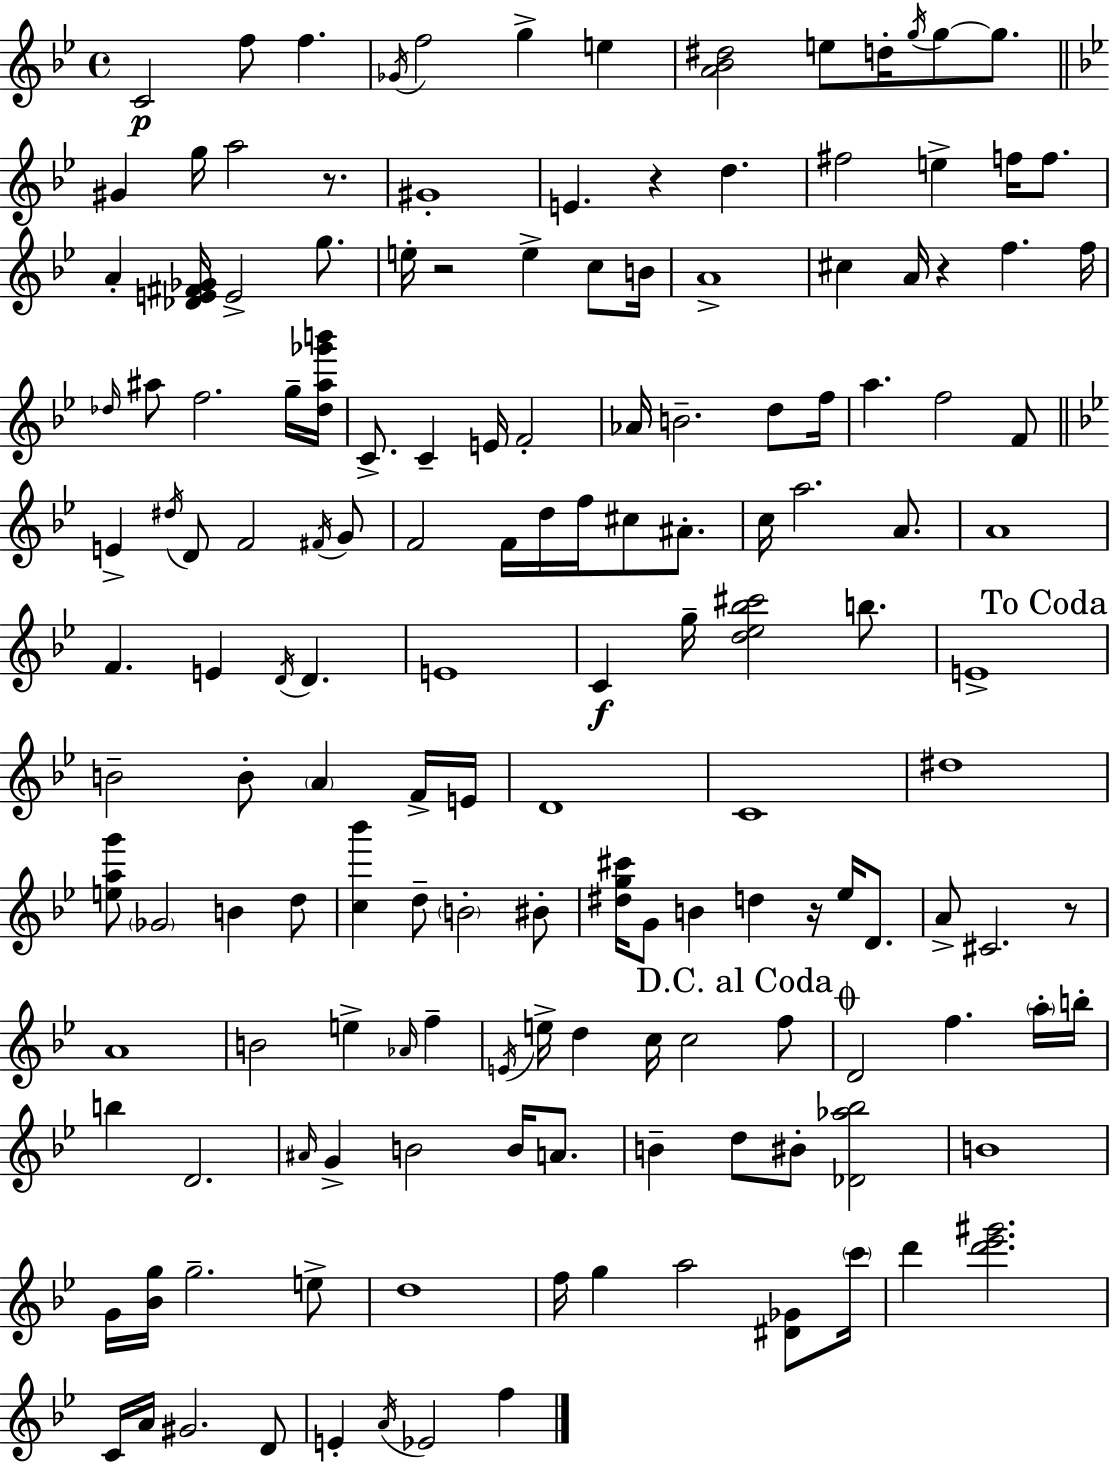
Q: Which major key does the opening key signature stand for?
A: Bb major